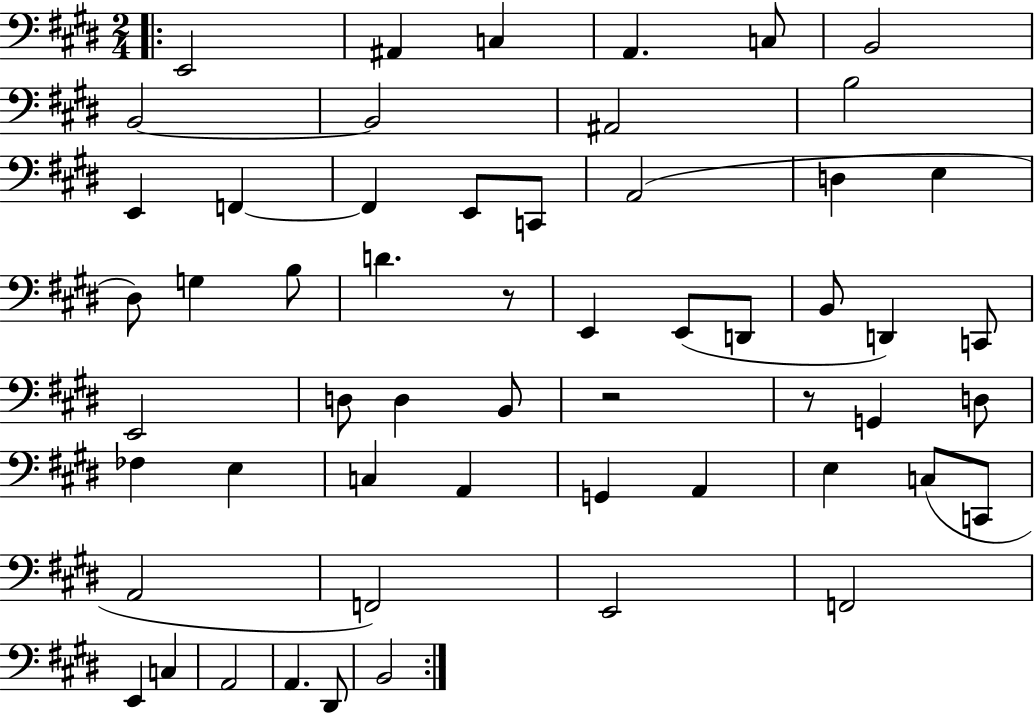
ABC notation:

X:1
T:
M:2/4
L:1/8
K:E clef=bass
|: E,,4 | ^A,,2 =C,2 | A,,3 =C, | B,,4 |
B,,4- | B,,4 | ^A,,4 | B,4 |
E,,2 =F,,2- | =F,,2 E,, =C,, | (A,,4 | =D,2 E,2 |
D,) =G,2 B, | =D3 z | E,,2 (E,, =D,, | B,, =D,,2) =C,, |
E,,4 | =D, =D,2 B,, | z4 | z =G,,2 =D, |
_F,2 E,2 | =C,2 A,,2 | =G,,2 A,,2 | E,2 (=C, =C,, |
A,,4 | =F,,4) | E,,4 | =F,,4 |
E,,2 =C,2 | A,,4 | A,,3 D,, | B,,4 :|